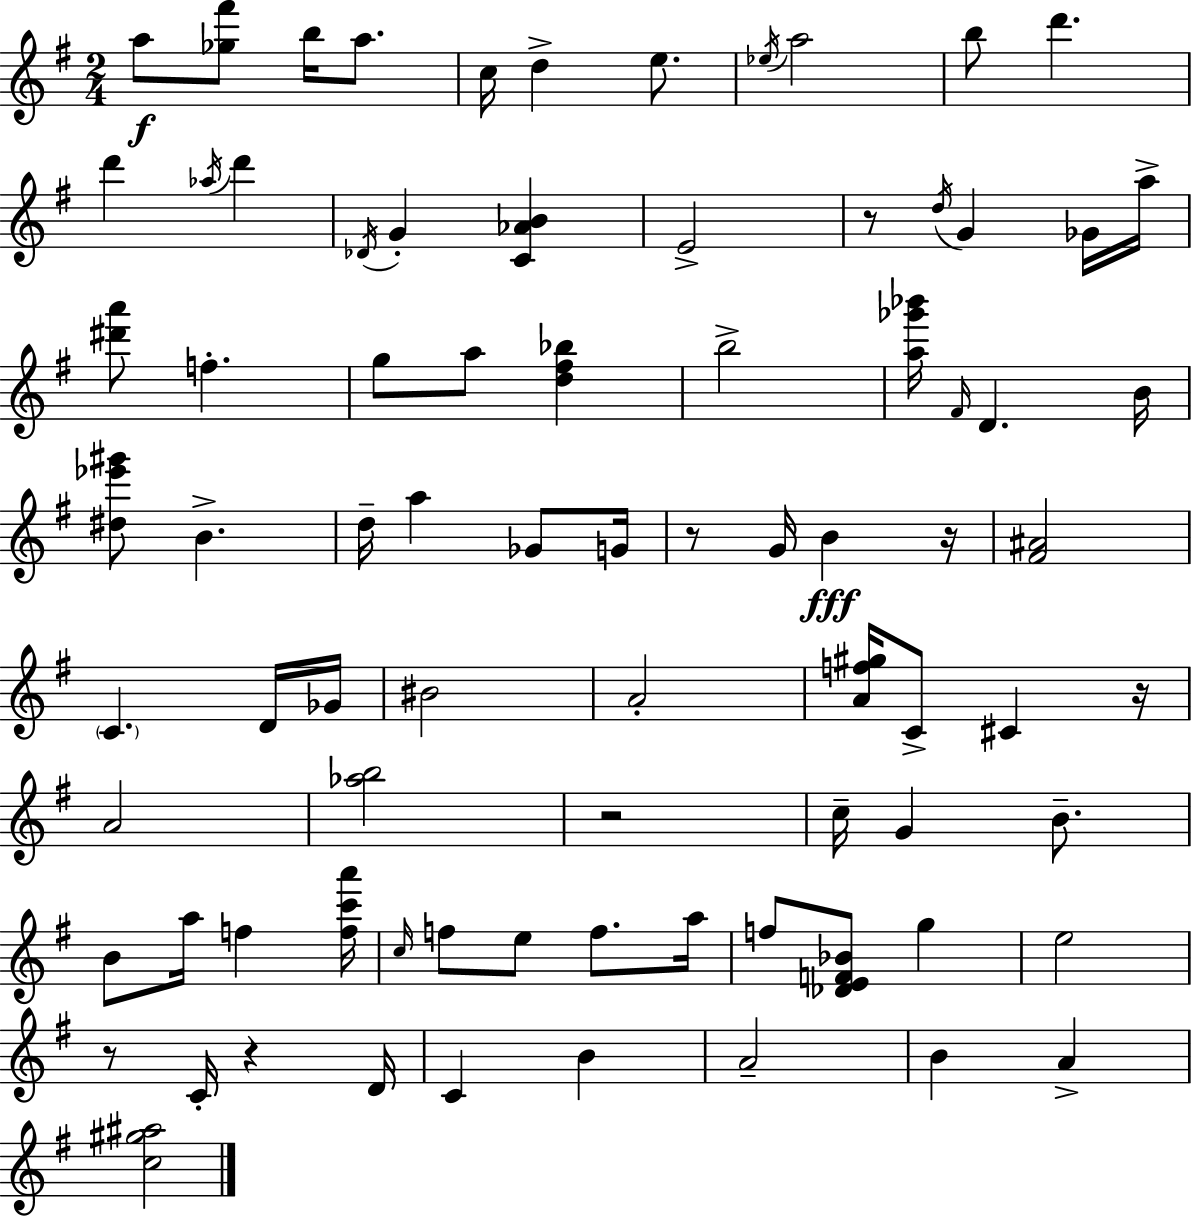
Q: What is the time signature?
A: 2/4